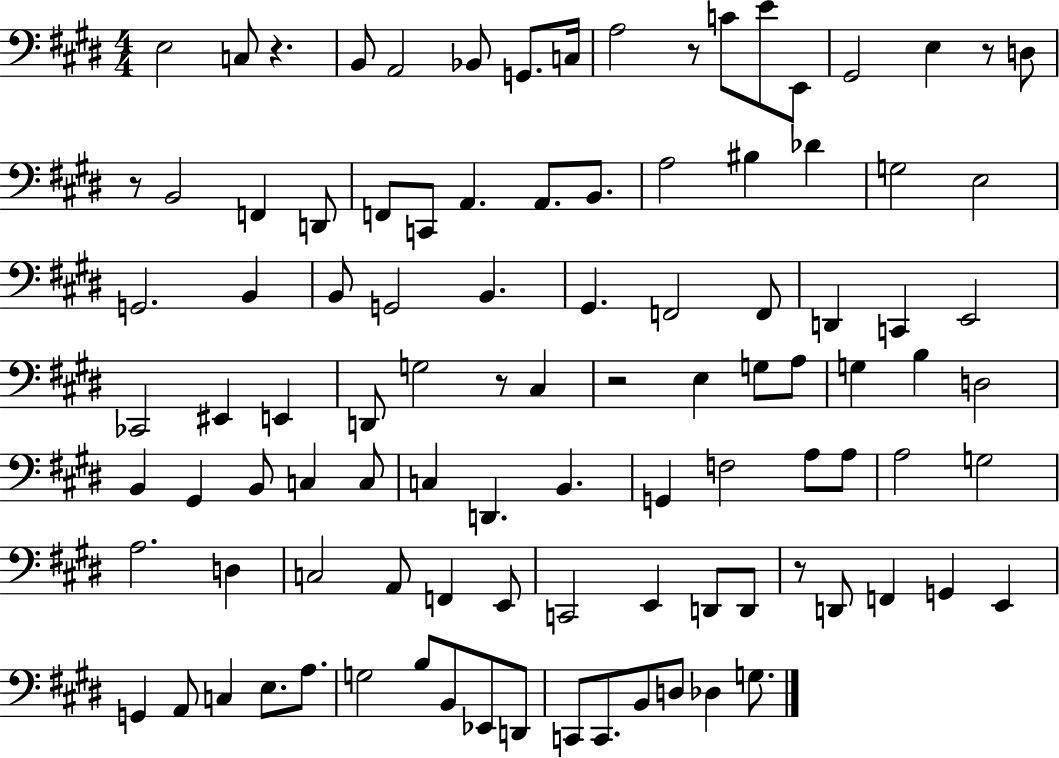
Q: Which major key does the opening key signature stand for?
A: E major